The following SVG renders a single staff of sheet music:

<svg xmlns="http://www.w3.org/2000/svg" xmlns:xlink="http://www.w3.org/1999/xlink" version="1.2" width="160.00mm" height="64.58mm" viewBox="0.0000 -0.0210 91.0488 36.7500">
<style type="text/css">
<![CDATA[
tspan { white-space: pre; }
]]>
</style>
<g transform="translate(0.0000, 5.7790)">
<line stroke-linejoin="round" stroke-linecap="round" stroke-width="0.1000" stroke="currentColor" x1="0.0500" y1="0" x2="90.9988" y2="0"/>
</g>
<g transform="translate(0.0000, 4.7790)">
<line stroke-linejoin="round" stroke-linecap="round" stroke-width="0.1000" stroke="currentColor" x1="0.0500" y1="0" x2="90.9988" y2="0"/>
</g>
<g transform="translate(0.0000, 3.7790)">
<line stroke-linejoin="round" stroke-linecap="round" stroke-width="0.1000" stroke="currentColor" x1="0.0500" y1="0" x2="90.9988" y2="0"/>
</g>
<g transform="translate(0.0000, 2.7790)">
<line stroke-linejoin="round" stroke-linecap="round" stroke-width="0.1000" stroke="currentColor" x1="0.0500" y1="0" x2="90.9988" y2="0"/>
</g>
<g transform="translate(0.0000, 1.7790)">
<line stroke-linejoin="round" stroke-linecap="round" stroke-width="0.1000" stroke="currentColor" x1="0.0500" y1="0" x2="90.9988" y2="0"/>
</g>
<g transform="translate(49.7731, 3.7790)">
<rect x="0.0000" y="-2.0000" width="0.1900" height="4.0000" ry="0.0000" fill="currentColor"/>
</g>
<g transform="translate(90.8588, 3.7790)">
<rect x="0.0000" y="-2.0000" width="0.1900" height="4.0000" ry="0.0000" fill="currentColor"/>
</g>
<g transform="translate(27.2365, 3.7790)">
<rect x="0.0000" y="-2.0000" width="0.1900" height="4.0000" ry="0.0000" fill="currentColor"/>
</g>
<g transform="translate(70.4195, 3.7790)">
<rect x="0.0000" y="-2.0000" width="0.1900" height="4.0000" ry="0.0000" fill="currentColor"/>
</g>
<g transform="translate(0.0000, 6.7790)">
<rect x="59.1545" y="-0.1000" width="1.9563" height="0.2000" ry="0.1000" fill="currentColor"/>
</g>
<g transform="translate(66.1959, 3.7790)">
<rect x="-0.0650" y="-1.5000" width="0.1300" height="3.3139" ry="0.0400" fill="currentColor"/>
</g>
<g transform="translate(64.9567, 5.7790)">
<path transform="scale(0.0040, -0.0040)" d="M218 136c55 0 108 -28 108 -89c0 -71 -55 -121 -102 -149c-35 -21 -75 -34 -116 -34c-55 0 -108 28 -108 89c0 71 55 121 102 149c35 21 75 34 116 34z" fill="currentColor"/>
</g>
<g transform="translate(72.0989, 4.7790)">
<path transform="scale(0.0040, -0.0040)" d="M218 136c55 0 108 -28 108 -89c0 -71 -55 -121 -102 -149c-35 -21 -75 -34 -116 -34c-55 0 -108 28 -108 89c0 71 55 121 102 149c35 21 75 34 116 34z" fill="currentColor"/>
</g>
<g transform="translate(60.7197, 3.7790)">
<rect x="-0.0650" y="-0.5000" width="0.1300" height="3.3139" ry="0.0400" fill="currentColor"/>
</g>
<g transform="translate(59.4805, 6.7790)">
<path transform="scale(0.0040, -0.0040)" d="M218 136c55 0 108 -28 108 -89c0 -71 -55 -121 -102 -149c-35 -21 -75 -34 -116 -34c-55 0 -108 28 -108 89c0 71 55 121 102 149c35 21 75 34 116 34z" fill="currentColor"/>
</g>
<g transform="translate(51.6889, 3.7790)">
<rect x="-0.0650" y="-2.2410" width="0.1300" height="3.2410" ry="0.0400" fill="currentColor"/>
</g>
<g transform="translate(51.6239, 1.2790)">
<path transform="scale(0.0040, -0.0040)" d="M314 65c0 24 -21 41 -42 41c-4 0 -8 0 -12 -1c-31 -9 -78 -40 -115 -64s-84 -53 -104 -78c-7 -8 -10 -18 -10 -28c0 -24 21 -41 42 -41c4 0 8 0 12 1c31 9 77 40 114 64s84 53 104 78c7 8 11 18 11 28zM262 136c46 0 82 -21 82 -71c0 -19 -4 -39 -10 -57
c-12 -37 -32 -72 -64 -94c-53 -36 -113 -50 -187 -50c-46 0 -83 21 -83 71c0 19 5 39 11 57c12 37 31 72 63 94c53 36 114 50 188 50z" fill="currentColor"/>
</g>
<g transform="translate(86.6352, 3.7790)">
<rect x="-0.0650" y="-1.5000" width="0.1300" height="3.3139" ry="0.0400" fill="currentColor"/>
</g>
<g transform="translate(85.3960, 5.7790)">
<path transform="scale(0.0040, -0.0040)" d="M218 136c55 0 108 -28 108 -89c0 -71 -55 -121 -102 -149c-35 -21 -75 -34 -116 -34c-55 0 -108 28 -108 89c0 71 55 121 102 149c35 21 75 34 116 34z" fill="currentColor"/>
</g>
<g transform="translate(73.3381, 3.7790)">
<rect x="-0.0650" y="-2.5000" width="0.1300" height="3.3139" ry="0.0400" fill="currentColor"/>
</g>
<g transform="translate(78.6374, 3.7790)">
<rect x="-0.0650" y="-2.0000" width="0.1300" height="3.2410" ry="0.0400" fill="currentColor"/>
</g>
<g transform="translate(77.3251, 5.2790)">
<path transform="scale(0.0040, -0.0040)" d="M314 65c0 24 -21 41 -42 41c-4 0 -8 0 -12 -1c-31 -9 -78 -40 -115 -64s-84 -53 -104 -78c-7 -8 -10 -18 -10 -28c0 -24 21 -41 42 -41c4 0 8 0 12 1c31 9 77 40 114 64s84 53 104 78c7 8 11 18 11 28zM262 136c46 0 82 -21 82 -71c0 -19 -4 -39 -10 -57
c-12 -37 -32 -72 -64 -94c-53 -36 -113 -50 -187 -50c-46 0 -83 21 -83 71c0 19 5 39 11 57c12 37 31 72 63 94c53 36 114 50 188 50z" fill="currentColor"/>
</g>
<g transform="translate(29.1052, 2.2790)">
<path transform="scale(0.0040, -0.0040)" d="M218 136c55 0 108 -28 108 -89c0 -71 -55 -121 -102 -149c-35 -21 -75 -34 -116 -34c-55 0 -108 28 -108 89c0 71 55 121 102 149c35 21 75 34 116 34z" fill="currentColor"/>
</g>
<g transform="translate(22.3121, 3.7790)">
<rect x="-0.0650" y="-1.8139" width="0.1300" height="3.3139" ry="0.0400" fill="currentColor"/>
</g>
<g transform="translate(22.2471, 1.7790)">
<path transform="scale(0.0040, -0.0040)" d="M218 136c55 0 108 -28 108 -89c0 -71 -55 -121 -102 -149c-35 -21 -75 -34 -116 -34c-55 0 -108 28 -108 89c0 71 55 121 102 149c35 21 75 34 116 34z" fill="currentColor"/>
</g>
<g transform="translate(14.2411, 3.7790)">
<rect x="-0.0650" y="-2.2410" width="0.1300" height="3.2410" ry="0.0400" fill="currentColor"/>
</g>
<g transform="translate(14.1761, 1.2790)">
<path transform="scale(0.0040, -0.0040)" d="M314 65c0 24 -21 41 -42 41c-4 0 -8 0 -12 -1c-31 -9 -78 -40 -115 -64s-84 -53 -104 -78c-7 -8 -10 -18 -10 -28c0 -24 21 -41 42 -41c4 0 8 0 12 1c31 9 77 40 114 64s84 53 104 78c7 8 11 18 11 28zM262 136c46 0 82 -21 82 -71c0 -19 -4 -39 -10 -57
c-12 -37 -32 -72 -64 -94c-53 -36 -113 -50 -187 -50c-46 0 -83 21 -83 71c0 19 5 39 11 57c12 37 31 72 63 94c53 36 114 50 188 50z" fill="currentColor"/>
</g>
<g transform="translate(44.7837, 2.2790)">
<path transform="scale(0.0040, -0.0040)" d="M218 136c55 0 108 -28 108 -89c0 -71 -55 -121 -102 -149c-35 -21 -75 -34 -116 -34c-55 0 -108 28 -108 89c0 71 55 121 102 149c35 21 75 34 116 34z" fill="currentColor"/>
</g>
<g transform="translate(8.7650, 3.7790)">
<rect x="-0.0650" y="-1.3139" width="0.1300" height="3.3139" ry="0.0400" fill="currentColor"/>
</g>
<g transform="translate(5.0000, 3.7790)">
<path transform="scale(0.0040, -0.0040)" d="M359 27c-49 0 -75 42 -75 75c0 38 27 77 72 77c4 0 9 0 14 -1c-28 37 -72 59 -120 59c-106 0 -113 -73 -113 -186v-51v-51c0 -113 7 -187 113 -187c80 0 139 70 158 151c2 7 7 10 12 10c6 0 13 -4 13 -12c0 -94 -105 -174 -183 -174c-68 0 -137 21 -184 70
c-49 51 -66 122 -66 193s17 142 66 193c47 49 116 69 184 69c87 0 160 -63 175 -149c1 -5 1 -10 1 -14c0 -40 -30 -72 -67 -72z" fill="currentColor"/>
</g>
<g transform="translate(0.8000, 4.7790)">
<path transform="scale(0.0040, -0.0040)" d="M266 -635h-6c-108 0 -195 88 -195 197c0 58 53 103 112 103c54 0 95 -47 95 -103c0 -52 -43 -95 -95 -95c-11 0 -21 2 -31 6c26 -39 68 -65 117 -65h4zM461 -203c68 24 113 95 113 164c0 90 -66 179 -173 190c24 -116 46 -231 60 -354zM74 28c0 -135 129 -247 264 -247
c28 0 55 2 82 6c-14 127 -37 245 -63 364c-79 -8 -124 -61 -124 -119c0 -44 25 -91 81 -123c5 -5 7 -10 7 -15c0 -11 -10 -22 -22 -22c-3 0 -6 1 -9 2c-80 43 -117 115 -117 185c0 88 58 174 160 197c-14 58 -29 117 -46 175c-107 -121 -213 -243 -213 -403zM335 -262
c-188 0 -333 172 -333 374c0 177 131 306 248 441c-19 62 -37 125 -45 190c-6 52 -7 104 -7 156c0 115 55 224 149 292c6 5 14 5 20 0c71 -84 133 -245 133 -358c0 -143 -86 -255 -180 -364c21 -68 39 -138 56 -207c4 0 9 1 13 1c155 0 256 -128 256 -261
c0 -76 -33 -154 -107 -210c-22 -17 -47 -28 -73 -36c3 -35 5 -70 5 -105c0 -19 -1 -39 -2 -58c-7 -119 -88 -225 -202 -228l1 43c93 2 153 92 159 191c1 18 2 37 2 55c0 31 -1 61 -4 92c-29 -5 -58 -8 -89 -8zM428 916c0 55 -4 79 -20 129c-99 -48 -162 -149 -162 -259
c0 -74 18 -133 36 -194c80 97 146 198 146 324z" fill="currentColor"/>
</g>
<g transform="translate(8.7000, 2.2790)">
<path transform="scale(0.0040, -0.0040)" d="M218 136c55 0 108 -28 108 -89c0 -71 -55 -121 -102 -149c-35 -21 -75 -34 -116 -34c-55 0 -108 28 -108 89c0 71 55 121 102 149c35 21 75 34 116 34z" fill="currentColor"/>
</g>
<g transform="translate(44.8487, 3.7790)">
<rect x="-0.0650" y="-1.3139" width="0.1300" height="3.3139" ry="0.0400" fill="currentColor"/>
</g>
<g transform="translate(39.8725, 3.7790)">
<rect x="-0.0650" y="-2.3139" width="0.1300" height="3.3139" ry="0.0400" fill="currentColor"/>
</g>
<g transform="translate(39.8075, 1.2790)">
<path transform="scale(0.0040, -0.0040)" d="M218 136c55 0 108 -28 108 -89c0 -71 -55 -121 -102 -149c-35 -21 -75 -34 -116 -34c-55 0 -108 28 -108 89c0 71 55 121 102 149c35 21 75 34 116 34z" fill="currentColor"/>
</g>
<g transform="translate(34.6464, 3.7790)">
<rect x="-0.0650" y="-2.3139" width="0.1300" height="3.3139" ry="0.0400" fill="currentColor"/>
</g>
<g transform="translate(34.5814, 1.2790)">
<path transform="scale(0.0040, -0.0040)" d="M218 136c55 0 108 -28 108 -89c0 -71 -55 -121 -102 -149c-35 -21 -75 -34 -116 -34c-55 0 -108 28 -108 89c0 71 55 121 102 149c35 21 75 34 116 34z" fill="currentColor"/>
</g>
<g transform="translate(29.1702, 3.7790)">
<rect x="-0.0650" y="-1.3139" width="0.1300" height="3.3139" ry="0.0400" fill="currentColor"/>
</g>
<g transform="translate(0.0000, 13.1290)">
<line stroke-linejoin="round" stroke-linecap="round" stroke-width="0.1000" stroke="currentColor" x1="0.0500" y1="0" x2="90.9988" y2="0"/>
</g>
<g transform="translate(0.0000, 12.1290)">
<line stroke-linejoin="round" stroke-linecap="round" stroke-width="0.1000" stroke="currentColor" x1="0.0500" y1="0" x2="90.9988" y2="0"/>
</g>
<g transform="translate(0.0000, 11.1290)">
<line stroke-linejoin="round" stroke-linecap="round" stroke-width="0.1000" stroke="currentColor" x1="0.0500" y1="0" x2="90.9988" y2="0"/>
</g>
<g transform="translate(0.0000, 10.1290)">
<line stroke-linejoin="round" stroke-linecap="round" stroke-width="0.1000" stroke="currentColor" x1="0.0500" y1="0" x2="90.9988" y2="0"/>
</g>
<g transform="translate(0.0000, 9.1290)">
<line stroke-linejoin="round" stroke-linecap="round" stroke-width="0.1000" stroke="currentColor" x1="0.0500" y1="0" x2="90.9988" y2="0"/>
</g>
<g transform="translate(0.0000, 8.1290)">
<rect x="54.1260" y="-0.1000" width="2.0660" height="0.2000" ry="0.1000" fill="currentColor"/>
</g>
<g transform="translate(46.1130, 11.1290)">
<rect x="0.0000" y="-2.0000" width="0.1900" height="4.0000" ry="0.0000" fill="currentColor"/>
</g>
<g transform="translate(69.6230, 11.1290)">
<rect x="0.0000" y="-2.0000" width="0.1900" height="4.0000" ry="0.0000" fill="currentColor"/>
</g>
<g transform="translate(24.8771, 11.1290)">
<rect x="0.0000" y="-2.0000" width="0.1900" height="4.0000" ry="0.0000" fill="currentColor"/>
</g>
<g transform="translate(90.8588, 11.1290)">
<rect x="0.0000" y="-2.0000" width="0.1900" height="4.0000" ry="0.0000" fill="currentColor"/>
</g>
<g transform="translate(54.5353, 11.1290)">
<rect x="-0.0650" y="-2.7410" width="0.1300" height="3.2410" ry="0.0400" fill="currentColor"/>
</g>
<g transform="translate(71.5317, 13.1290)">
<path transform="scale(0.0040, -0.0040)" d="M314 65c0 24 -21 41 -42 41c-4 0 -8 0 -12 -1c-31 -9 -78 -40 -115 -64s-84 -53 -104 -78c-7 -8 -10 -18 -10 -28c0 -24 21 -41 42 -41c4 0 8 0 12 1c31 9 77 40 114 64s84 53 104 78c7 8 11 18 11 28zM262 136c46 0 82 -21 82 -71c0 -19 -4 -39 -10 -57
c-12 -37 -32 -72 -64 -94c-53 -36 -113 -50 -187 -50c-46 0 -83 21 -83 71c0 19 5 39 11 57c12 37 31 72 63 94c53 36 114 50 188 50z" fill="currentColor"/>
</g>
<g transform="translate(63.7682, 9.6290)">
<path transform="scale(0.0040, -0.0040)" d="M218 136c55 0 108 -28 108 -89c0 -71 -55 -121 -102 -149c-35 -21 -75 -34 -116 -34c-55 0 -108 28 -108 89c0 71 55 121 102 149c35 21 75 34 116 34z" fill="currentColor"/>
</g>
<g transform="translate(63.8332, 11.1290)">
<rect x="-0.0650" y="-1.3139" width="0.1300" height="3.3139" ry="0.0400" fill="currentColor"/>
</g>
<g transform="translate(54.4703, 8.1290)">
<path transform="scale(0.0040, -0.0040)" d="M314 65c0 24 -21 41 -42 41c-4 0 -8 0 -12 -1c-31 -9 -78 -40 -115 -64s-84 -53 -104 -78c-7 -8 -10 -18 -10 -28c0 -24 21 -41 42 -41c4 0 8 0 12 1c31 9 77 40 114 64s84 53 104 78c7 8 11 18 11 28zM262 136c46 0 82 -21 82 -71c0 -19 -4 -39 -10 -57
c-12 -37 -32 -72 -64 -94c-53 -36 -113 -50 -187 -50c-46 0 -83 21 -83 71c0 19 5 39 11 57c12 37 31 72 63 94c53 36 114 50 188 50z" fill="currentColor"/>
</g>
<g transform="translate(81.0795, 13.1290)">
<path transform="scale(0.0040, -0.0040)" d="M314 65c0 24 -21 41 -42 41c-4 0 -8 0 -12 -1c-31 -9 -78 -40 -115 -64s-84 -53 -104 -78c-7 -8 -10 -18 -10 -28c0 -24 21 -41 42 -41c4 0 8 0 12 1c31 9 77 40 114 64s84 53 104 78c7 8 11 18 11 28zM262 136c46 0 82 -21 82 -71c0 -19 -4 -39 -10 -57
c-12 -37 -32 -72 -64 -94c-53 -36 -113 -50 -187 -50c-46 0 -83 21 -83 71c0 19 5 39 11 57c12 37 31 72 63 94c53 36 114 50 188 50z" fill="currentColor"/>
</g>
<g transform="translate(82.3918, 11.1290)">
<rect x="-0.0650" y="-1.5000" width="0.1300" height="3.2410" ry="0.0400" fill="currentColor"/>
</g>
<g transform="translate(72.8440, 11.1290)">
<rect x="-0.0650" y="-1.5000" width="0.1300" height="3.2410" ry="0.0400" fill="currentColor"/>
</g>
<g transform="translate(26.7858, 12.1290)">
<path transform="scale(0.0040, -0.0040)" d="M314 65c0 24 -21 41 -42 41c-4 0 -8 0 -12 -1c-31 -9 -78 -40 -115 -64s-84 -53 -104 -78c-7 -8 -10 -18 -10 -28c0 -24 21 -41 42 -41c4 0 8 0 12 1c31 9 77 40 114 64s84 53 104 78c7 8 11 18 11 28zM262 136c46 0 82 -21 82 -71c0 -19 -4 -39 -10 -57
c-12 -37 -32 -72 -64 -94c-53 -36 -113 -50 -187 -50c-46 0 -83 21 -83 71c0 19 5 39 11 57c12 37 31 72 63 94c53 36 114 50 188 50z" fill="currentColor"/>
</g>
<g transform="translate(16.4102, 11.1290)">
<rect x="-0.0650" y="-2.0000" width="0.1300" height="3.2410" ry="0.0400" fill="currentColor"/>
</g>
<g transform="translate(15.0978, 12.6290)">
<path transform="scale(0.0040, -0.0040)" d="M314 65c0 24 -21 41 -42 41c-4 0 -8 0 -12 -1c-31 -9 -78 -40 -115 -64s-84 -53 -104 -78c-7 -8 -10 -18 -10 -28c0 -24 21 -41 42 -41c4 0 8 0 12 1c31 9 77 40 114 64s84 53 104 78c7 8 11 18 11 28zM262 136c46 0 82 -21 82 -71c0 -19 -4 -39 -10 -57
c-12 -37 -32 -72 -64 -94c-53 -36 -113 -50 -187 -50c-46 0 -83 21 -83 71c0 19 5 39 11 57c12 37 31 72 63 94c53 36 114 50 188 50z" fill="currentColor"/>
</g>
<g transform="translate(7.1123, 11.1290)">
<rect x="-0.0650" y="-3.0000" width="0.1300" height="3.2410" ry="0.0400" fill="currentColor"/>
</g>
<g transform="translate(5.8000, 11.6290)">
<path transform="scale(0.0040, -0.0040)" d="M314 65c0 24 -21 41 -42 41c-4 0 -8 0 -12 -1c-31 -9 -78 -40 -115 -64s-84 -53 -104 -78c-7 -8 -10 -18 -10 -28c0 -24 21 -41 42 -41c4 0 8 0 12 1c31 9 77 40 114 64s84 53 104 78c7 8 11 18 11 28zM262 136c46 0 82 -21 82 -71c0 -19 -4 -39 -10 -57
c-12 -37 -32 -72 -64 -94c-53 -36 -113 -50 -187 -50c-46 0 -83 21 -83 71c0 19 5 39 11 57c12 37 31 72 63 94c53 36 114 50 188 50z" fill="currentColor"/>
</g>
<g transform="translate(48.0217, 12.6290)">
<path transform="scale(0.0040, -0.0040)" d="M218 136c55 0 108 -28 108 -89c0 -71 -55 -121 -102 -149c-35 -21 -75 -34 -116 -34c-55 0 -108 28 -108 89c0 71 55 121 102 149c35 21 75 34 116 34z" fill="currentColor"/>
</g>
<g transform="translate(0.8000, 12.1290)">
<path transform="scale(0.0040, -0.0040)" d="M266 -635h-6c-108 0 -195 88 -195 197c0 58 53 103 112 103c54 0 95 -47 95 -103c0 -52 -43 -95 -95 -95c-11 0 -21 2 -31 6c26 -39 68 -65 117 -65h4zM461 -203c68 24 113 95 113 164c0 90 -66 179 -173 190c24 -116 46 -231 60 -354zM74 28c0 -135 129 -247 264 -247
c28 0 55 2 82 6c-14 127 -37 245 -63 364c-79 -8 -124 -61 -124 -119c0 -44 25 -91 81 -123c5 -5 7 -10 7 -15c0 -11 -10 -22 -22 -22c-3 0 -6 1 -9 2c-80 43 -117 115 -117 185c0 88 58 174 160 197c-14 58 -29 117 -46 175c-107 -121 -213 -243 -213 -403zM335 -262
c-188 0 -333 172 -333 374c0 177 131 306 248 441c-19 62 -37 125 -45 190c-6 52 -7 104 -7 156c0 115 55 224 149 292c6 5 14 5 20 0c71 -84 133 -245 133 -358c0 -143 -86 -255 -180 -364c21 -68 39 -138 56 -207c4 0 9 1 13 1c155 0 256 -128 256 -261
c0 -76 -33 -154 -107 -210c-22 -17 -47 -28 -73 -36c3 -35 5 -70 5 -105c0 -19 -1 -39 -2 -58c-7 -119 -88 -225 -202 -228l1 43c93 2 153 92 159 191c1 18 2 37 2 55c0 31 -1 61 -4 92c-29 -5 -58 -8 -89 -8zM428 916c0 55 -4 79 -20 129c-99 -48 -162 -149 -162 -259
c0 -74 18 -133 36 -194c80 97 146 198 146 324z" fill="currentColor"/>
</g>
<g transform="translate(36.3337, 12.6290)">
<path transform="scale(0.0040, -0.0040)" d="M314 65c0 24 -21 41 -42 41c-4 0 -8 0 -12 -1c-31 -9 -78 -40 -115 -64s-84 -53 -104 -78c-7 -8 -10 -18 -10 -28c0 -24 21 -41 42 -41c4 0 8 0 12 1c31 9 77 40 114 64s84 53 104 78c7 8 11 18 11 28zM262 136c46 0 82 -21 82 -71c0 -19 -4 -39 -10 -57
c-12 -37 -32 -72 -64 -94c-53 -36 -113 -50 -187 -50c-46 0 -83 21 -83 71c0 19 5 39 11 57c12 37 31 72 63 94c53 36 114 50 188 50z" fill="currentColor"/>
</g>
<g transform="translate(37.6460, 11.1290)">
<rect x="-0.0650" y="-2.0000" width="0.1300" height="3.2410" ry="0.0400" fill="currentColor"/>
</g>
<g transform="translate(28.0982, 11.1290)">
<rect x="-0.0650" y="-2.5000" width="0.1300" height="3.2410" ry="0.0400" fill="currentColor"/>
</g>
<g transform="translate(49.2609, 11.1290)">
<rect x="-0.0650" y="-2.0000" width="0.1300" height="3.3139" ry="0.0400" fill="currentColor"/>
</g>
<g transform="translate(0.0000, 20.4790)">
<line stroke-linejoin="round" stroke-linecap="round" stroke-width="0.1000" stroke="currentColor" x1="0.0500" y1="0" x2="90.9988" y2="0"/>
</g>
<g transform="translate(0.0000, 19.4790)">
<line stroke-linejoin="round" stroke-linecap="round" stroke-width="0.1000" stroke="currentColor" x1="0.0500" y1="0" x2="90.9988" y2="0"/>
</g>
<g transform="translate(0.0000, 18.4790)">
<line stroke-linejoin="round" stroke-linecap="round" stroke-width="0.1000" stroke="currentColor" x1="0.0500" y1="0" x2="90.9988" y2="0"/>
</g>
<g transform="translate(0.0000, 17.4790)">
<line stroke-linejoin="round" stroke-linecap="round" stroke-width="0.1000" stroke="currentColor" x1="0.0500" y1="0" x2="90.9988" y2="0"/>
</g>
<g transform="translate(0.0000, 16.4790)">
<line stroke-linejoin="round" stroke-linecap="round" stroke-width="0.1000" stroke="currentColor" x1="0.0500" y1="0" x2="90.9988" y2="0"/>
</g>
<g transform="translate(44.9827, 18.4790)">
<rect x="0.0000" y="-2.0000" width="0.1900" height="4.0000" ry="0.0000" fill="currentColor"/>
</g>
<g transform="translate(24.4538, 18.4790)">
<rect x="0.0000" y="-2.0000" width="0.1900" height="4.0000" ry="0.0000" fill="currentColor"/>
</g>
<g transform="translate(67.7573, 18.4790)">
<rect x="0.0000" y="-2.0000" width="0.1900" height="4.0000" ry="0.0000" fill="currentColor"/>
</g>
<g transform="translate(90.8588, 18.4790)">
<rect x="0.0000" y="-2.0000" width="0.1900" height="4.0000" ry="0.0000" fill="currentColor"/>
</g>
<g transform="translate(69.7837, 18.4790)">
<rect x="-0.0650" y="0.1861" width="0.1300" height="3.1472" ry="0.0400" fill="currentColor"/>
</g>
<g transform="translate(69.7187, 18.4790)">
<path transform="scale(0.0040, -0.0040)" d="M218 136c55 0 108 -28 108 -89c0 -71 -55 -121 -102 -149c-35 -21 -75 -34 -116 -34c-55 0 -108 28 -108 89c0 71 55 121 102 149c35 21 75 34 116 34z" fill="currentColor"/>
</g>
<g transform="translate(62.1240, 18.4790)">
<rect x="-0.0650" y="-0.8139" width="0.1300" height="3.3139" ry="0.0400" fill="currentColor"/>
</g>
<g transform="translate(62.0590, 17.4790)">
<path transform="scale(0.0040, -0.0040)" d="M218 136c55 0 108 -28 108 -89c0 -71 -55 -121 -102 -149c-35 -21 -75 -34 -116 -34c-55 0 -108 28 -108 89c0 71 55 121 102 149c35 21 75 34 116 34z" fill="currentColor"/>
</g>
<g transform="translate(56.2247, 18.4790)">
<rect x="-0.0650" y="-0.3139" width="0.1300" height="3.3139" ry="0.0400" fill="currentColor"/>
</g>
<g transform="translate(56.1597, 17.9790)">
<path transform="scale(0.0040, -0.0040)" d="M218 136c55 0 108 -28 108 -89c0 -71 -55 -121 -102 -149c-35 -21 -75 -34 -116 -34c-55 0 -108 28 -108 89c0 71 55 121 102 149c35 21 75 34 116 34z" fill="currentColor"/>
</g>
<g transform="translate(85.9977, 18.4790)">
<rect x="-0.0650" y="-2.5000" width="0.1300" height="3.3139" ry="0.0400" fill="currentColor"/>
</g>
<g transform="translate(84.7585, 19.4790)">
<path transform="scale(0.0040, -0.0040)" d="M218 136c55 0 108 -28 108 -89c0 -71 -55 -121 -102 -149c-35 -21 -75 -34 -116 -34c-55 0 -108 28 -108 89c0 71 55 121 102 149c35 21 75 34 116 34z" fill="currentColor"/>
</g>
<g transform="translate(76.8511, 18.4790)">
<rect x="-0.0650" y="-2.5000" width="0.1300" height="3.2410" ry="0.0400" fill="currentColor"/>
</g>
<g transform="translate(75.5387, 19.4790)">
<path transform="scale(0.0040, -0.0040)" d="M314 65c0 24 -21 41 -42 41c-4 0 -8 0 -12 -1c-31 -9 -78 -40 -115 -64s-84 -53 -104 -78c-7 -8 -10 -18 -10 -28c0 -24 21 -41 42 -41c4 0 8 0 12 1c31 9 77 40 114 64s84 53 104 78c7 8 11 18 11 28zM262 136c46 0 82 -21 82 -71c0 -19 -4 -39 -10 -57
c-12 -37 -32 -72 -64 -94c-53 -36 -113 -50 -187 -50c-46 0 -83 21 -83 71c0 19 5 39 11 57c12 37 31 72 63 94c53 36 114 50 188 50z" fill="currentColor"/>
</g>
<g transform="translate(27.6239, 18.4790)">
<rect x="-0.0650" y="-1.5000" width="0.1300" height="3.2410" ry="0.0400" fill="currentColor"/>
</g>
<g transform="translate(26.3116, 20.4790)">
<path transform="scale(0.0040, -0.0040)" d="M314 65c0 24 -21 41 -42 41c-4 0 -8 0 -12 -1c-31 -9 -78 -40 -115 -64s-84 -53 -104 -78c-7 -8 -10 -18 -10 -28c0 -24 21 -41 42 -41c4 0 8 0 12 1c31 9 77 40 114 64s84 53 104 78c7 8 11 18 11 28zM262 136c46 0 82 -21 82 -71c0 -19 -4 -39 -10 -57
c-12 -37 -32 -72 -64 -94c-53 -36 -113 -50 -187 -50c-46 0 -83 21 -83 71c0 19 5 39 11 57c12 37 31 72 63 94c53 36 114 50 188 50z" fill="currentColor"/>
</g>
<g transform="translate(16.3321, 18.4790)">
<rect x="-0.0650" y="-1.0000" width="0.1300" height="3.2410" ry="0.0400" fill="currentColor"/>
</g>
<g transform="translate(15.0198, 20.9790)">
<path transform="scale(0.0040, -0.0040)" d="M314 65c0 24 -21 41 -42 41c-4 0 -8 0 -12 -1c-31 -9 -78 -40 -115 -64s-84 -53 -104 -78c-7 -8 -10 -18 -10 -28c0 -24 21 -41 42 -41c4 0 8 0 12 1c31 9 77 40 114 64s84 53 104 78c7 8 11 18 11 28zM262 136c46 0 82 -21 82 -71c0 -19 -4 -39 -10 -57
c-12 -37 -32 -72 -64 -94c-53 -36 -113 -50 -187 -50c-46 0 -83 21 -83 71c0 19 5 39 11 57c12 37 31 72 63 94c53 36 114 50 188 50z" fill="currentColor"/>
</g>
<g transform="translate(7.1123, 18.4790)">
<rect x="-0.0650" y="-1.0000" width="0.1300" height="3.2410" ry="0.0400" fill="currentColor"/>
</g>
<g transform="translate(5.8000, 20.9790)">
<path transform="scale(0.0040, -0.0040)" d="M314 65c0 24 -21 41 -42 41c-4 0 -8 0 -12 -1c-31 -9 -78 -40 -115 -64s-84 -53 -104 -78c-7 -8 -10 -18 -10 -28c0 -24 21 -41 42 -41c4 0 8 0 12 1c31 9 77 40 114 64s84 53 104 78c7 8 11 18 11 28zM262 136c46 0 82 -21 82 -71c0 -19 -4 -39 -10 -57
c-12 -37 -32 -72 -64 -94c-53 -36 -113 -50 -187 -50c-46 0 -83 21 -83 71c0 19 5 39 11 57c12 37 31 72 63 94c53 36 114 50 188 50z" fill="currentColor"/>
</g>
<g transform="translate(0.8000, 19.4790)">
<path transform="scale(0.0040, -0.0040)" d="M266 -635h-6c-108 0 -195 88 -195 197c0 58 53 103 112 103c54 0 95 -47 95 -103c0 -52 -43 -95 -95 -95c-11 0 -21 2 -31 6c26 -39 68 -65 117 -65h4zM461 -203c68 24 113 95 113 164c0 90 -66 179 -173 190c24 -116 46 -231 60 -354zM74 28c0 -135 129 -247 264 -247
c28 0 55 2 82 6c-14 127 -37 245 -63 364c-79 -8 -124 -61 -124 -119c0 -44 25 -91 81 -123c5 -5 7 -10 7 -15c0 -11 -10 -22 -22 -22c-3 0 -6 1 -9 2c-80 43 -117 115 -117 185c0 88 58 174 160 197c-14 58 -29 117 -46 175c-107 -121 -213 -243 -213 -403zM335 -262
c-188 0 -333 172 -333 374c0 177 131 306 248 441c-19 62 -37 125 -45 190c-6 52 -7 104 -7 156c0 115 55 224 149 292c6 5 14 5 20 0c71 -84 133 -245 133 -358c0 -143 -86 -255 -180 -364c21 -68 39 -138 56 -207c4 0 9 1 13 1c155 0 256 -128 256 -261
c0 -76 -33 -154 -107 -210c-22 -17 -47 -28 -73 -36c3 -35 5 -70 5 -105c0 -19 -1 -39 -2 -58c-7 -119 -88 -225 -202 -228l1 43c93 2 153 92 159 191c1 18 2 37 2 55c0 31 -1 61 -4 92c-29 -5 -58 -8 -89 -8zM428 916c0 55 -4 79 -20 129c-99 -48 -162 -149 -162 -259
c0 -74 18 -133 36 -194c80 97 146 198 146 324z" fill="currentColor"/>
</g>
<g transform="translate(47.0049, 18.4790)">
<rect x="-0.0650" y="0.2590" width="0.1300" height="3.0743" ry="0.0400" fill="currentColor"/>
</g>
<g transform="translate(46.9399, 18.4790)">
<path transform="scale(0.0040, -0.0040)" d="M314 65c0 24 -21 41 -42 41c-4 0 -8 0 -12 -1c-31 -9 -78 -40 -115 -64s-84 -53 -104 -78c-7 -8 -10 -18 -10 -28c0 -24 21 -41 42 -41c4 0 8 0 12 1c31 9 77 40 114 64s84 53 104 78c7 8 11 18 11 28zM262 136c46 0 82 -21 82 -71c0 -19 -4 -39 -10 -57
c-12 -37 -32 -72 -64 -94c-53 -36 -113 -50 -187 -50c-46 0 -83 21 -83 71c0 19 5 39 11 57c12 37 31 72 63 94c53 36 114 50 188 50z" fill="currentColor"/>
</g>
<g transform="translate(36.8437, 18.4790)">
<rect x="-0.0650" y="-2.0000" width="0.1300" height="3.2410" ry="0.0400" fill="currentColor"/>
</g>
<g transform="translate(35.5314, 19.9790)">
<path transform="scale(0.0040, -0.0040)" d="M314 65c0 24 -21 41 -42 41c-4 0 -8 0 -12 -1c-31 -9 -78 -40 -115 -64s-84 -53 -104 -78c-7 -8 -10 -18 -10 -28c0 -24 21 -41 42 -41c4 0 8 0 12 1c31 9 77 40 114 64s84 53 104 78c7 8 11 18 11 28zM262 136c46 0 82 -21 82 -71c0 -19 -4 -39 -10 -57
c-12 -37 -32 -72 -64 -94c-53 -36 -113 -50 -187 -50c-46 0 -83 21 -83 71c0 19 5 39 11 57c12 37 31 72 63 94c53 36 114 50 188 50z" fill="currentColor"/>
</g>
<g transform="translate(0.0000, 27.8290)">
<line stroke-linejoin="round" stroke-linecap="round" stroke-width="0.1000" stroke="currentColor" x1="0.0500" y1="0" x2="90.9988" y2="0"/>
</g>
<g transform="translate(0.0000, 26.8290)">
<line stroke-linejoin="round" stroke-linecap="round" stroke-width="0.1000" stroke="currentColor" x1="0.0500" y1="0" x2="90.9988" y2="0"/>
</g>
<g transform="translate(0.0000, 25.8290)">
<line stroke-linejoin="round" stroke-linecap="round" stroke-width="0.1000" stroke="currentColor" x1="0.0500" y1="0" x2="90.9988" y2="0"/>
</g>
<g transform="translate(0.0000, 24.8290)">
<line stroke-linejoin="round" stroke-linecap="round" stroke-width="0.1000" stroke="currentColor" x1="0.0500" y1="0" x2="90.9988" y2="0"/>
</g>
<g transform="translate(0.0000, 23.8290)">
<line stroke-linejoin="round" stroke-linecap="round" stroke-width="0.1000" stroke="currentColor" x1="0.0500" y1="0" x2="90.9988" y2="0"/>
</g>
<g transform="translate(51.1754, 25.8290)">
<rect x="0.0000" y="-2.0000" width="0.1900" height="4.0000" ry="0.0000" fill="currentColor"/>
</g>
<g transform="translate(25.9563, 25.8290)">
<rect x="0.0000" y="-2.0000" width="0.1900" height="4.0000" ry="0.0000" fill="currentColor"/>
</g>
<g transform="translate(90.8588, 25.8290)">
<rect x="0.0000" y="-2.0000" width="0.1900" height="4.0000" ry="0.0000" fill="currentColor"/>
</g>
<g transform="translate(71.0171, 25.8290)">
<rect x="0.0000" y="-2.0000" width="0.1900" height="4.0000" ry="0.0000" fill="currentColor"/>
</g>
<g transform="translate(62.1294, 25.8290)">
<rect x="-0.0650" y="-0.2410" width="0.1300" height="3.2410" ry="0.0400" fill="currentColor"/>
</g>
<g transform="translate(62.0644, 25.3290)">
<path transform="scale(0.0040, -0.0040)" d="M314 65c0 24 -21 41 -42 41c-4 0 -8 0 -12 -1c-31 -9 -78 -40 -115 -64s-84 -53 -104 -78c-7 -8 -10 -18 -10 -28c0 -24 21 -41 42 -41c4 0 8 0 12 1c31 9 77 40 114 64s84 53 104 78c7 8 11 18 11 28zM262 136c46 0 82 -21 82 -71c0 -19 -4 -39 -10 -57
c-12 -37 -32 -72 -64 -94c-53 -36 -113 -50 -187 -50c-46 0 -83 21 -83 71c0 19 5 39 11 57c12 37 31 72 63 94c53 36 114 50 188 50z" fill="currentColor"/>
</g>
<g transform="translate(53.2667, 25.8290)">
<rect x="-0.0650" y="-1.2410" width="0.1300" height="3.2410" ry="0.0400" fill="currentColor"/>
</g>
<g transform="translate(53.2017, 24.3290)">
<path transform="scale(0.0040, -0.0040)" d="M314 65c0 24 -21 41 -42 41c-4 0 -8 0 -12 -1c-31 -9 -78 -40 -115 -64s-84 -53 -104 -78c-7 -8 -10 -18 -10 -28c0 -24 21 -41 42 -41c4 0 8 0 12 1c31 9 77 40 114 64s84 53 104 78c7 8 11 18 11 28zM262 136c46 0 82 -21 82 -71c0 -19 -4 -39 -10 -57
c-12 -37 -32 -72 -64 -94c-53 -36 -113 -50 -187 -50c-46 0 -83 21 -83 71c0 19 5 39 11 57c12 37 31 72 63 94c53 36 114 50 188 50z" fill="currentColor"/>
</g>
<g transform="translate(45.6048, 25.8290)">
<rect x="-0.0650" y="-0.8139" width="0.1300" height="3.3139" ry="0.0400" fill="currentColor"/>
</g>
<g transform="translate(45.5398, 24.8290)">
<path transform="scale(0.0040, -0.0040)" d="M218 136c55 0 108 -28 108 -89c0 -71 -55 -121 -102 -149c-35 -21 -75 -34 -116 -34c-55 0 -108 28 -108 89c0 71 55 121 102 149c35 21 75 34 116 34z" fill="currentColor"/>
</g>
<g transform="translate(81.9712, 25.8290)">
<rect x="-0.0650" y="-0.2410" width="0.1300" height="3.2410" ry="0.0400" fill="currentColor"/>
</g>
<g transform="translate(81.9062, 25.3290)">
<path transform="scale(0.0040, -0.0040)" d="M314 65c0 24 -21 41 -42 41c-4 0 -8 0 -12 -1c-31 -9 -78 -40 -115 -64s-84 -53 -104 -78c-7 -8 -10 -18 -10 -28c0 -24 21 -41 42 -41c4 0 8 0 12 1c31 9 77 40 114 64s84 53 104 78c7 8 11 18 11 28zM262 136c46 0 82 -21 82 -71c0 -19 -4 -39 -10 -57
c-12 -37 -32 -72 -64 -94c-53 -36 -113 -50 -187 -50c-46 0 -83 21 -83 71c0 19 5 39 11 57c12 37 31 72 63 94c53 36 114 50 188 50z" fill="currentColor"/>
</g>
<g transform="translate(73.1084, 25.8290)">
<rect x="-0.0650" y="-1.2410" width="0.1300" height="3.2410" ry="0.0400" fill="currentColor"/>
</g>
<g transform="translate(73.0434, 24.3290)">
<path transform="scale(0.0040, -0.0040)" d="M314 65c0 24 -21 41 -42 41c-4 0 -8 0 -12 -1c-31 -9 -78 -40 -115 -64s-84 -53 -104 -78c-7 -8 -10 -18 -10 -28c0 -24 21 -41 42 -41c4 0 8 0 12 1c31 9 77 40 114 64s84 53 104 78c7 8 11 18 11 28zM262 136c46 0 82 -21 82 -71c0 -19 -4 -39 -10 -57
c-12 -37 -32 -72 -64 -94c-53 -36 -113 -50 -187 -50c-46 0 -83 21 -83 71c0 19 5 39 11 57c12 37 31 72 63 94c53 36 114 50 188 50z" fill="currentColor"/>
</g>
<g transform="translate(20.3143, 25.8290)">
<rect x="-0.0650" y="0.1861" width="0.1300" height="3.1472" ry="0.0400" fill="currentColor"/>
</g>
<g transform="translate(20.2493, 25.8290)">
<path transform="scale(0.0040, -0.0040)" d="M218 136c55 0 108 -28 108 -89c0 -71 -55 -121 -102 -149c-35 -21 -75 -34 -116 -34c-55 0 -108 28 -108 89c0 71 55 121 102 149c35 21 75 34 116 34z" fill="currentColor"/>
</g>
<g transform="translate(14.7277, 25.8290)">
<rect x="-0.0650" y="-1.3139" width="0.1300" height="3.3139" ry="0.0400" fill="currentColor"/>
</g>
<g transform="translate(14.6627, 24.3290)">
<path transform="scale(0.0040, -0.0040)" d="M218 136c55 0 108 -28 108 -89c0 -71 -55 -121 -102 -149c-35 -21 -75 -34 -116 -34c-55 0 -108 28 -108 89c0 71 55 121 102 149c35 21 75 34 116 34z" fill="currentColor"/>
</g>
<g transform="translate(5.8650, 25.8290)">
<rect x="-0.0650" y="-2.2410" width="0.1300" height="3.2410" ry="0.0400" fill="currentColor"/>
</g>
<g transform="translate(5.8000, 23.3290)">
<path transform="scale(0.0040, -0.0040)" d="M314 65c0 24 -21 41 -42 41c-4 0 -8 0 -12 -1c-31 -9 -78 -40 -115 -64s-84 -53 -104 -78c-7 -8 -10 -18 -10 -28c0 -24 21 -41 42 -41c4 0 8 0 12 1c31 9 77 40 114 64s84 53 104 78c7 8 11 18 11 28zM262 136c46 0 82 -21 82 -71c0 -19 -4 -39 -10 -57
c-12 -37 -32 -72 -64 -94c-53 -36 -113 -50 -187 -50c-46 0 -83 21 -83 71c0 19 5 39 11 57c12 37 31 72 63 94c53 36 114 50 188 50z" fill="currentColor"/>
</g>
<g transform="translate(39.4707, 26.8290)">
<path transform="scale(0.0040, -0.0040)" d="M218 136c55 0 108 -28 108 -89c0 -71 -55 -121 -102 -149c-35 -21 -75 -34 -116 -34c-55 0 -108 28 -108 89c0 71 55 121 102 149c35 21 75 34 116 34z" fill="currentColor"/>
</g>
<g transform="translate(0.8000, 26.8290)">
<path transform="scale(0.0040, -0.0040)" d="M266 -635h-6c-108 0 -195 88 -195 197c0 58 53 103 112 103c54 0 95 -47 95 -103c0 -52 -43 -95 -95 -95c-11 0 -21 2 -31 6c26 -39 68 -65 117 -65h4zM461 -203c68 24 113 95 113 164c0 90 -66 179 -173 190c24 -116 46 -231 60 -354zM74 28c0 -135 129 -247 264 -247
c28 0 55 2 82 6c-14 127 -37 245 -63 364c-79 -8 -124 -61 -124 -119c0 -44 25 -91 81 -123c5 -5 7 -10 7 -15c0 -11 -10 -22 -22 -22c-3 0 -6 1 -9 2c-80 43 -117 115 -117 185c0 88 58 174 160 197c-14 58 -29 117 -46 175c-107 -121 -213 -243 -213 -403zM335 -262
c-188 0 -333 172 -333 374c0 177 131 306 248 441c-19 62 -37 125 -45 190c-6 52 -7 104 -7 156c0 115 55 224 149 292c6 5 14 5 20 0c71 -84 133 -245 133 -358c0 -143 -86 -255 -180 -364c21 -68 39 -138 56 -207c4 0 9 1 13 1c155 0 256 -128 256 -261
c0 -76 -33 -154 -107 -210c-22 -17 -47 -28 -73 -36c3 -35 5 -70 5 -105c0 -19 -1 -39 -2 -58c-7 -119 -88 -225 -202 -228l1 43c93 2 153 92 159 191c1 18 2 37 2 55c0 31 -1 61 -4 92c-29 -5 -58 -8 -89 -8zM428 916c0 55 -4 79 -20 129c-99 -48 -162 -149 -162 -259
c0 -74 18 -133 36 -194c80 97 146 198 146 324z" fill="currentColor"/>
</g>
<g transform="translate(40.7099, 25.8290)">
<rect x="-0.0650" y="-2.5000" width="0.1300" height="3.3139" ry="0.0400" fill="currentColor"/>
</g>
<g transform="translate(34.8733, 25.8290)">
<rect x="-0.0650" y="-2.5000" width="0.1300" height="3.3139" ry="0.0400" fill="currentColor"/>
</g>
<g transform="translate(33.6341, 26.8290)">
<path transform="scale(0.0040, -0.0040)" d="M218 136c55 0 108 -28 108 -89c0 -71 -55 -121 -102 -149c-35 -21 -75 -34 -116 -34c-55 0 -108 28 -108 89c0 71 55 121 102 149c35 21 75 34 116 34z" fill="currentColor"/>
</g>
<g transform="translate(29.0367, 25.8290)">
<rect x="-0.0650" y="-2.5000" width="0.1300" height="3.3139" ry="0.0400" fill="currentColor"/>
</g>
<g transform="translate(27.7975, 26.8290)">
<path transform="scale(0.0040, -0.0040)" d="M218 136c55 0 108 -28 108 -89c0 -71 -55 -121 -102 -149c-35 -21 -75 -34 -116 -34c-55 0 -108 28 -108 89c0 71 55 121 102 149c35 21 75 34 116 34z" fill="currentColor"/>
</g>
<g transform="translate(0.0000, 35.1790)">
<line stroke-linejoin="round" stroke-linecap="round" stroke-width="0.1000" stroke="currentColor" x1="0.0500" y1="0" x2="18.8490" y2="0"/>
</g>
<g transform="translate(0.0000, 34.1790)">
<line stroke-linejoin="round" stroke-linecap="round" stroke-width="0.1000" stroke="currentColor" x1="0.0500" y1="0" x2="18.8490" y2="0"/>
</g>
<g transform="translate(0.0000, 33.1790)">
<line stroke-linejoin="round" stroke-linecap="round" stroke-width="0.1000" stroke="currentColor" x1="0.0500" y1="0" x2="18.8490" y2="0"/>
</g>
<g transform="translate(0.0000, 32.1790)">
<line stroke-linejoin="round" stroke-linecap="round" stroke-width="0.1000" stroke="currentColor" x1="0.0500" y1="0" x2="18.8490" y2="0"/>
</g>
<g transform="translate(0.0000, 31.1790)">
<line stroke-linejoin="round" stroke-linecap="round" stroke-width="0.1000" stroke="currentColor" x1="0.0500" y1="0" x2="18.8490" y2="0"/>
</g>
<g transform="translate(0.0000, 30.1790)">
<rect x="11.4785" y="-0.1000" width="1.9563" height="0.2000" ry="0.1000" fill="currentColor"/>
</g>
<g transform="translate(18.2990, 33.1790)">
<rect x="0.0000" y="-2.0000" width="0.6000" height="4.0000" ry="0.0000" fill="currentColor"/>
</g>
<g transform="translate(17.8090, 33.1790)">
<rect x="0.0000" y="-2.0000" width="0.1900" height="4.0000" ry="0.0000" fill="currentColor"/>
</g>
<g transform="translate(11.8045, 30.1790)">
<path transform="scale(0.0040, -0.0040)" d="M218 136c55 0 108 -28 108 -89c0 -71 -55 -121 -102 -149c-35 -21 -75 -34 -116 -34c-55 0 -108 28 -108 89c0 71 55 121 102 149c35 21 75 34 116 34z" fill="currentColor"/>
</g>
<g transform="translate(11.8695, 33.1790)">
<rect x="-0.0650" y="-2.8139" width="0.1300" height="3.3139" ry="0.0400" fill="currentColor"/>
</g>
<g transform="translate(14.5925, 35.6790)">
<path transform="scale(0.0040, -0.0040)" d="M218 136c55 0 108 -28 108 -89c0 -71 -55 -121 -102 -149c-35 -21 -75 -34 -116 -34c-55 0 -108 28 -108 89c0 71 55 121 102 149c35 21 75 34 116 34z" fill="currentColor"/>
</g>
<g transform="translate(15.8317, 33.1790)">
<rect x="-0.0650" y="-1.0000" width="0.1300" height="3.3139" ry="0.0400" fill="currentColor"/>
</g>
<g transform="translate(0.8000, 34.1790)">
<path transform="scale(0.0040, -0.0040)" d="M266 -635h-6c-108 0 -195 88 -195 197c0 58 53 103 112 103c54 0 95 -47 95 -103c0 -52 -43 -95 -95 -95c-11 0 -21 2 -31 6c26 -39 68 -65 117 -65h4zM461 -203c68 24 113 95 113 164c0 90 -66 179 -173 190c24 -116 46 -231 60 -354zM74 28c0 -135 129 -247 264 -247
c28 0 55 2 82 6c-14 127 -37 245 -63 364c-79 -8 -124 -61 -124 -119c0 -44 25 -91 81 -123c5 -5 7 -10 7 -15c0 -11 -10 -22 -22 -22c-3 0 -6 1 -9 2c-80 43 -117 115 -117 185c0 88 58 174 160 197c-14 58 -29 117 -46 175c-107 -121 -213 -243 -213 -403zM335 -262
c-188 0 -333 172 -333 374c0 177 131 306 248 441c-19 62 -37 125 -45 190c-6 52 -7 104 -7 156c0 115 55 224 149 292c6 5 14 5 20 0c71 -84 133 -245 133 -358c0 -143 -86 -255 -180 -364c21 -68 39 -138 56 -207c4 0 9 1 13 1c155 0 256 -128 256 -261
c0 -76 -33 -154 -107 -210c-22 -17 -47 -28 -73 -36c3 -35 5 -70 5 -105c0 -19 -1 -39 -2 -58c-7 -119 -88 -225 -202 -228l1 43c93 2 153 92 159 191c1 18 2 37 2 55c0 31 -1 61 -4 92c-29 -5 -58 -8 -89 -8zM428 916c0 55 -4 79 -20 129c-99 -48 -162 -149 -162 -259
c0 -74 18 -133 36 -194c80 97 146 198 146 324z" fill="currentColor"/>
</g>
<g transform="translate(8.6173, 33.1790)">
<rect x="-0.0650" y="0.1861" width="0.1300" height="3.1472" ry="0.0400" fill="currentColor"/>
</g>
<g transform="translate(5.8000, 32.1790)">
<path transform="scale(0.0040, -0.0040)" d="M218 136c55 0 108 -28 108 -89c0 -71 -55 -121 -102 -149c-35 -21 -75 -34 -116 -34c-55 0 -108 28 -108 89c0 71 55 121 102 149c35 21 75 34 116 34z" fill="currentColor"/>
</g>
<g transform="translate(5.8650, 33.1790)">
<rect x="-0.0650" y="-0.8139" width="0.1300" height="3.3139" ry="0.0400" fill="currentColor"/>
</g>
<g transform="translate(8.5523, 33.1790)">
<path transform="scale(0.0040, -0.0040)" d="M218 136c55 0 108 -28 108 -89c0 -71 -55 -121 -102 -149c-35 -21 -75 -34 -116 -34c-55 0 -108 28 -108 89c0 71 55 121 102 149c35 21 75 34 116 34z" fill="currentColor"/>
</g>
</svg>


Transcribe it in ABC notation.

X:1
T:
M:C
L:1/8
K:C
e2 g4 f2 | e2 g2 g2 e2 | g4 C2 E2 | G2 F4 E2 |
A4 F4 | G4 F4 | F2 a4 e2 | E4 E4 |
D4 D4 | E4 F4 | B4 c2 d2 | B2 G4 G2 |
g4 e2 B2 | G2 G2 G2 d2 | e4 c4 | e4 c4 |
d2 B2 a2 D2 |]